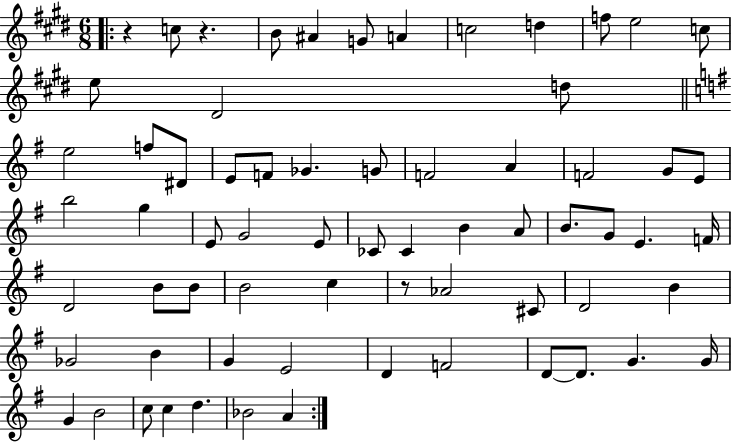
X:1
T:
M:6/8
L:1/8
K:E
|: z2 =c z3 | B ^A2 =G =A2 | =c4 =d2 | =f e4 =c |
e D4 =d ||
K:G
e4 =f ^D | E =F _G3 =G | =F4 A2 | =F4 G E |
b4 g2 | E G4 E | _C _C2 B2 A | B3/2 G E3 =F/2 |
D4 B B | B4 c2 | z _A4 ^C | D4 B2 |
_G4 B2 | G2 E4 | D2 =F4 | D- D3/2 G3 G/2 |
G2 B4 | c c2 d3 | _B4 A2 :|